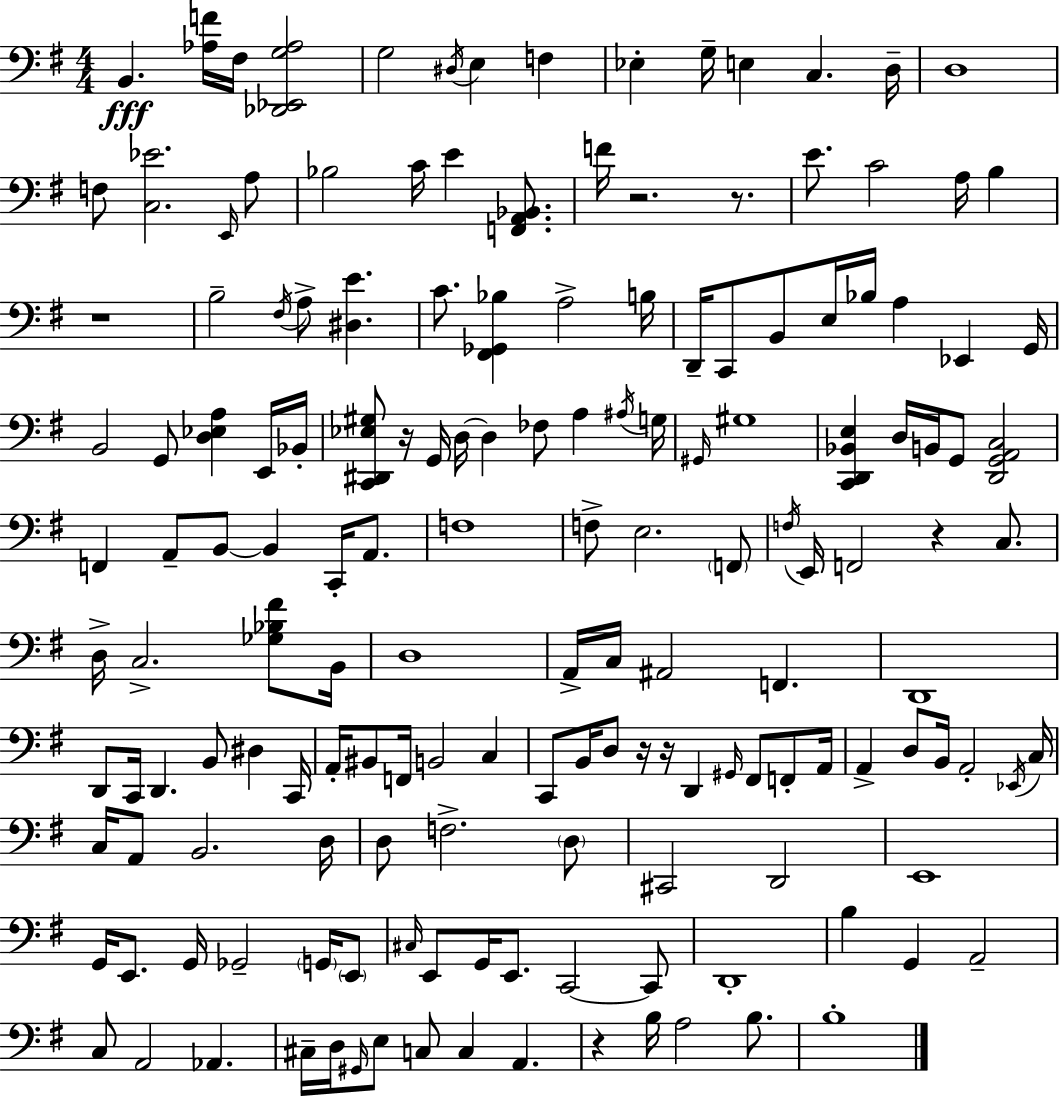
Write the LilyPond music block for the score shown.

{
  \clef bass
  \numericTimeSignature
  \time 4/4
  \key e \minor
  b,4.\fff <aes f'>16 fis16 <des, ees, g aes>2 | g2 \acciaccatura { dis16 } e4 f4 | ees4-. g16-- e4 c4. d16-- | d1 | \break f8 <c ees'>2. \grace { e,16 } a8 | bes2 c'16 e'4 <f, a, bes,>8. | f'16 r2. r8. | e'8. c'2 a16 b4 | \break r1 | b2-- \acciaccatura { fis16 } a8-> <dis e'>4. | c'8. <fis, ges, bes>4 a2-> b16 | d,16-- c,8 b,8 e16 bes16 a4 ees,4 g,16 | \break b,2 g,8 <d ees a>4 e,16 bes,16-. | <c, dis, ees gis>8 r16 g,16 d16~ d4 fes8 a4 \acciaccatura { ais16 } g16 | \grace { gis,16 } gis1 | <c, d, bes, e>4 d16 b,16 g,8 <d, g, a, c>2 | \break f,4 a,8-- b,8~ b,4 c,16-. a,8. | f1 | f8-> e2. \parenthesize f,8 | \acciaccatura { f16 } e,16 f,2 r4 c8. | \break d16-> c2.-> <ges bes fis'>8 b,16 | d1 | a,16-> c16 ais,2 f,4. | d,1 | \break d,8 c,16 d,4. b,8 dis4 c,16 | a,16-. bis,8 f,16 b,2 c4 | c,8 b,16 d8 r16 r16 d,4 \grace { gis,16 } fis,8 f,8-. a,16 | a,4-> d8 b,16 a,2-. \acciaccatura { ees,16 } c16 | \break c16 a,8 b,2. d16 | d8 f2.-> \parenthesize d8 | cis,2 d,2 | e,1 | \break g,16 e,8. g,16 ges,2-- \parenthesize g,16 \parenthesize e,8 | \grace { cis16 } e,8 g,16 e,8. c,2~ c,8 | d,1-. | b4 g,4 a,2-- | \break c8 a,2 aes,4. | cis16-- d16 \grace { gis,16 } e8 c8 c4 a,4. | r4 b16 a2 b8. | b1-. | \break \bar "|."
}